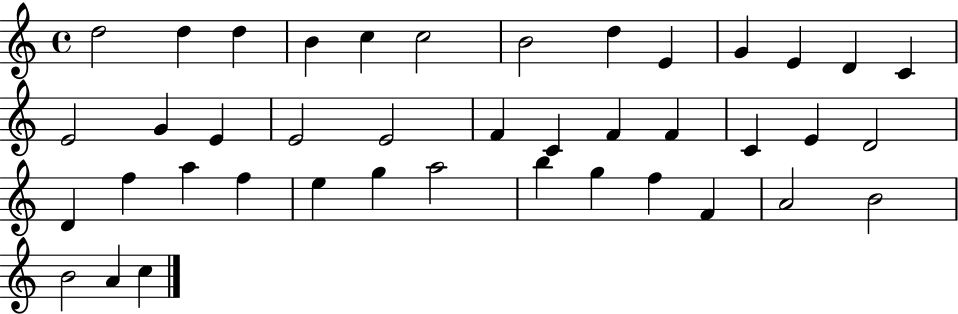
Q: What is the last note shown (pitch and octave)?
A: C5